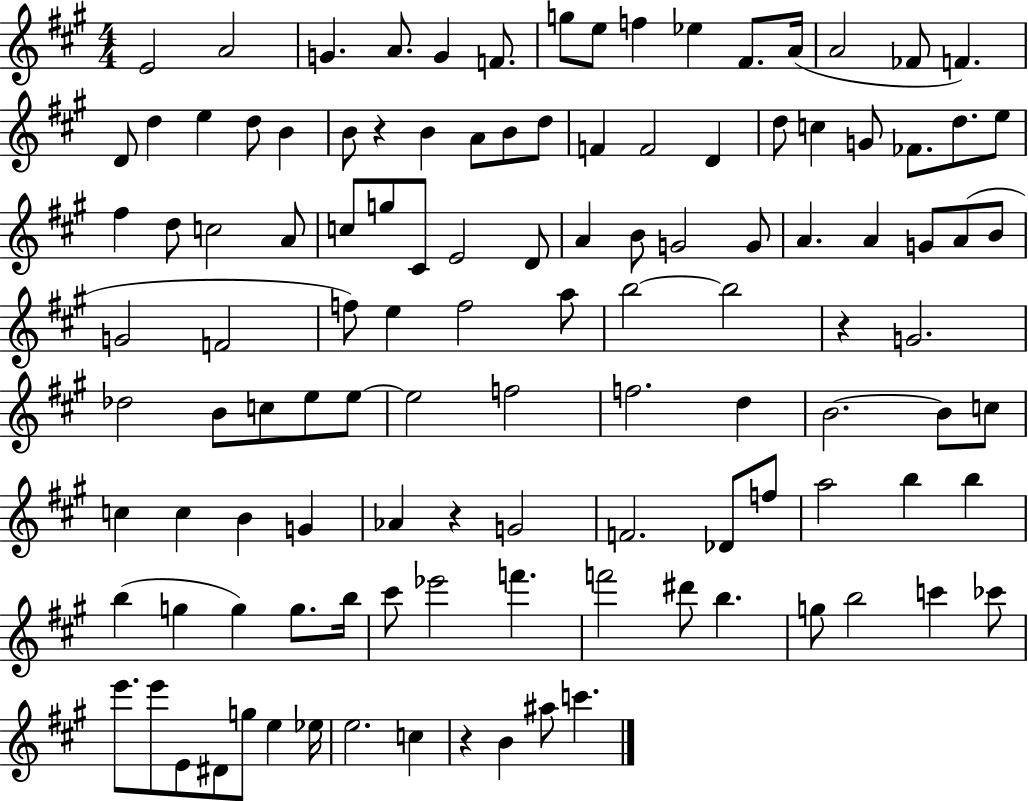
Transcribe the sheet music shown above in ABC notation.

X:1
T:
M:4/4
L:1/8
K:A
E4 A4 | =G3 A3/2 =G2 =F3/2 | =g e =f2 _e2 ^F3/2 (A/2 | A4 _F =F3) |
D d2 e2 d B2 | B z2 B2 A B d | =F2 =F4 D2 | d =c2 =G _F3/2 d3/2 e |
f2 d =c4 A | =c =g ^C E4 D | A2 B =G4 =G | A3 A2 =G (A B |
=G4 =F4 | =f) e2 =f4 a | b4- b4 | z2 =G6 |
_d4 B =c e e- | e4 =f4 | =f6 d2 | B6- B =c |
=c2 =c2 B2 =G2 | _A2 z2 =G4 | =F6 _D =f | a4 b2 b2 |
(b2 =g2 =g2) =g3/2 b/2 | c' _e'4 =f'3 | =f'4 ^d' b3 | =g b4 =c'2 _c' |
e'3/2 e' E ^D =g e2 _e/2 | e6 =c2 | z2 B2 ^a =c'3 |]